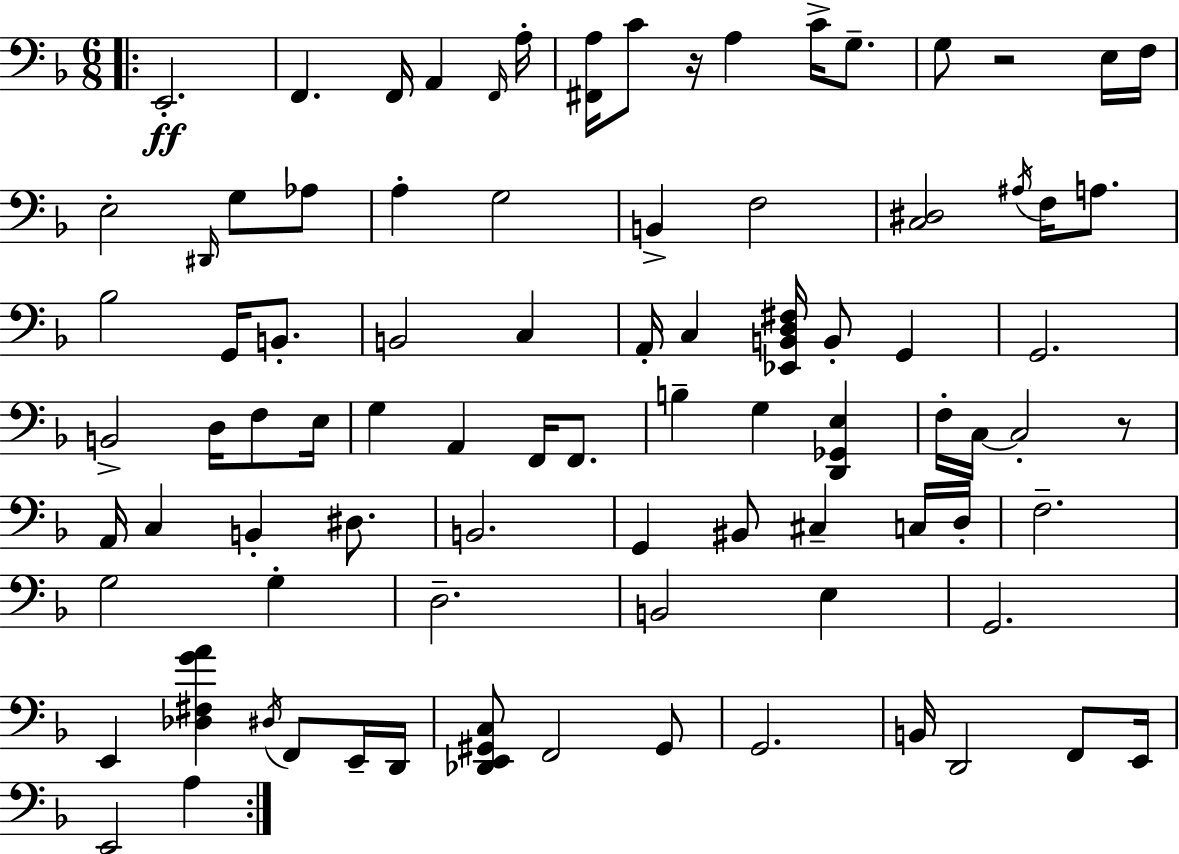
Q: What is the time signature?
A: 6/8